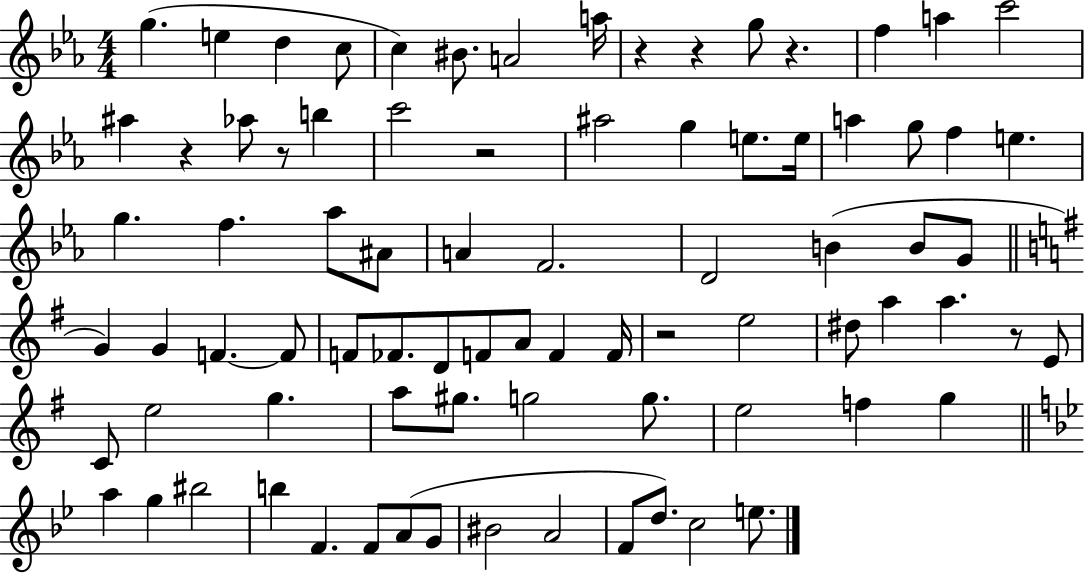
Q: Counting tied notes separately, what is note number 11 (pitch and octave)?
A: A5